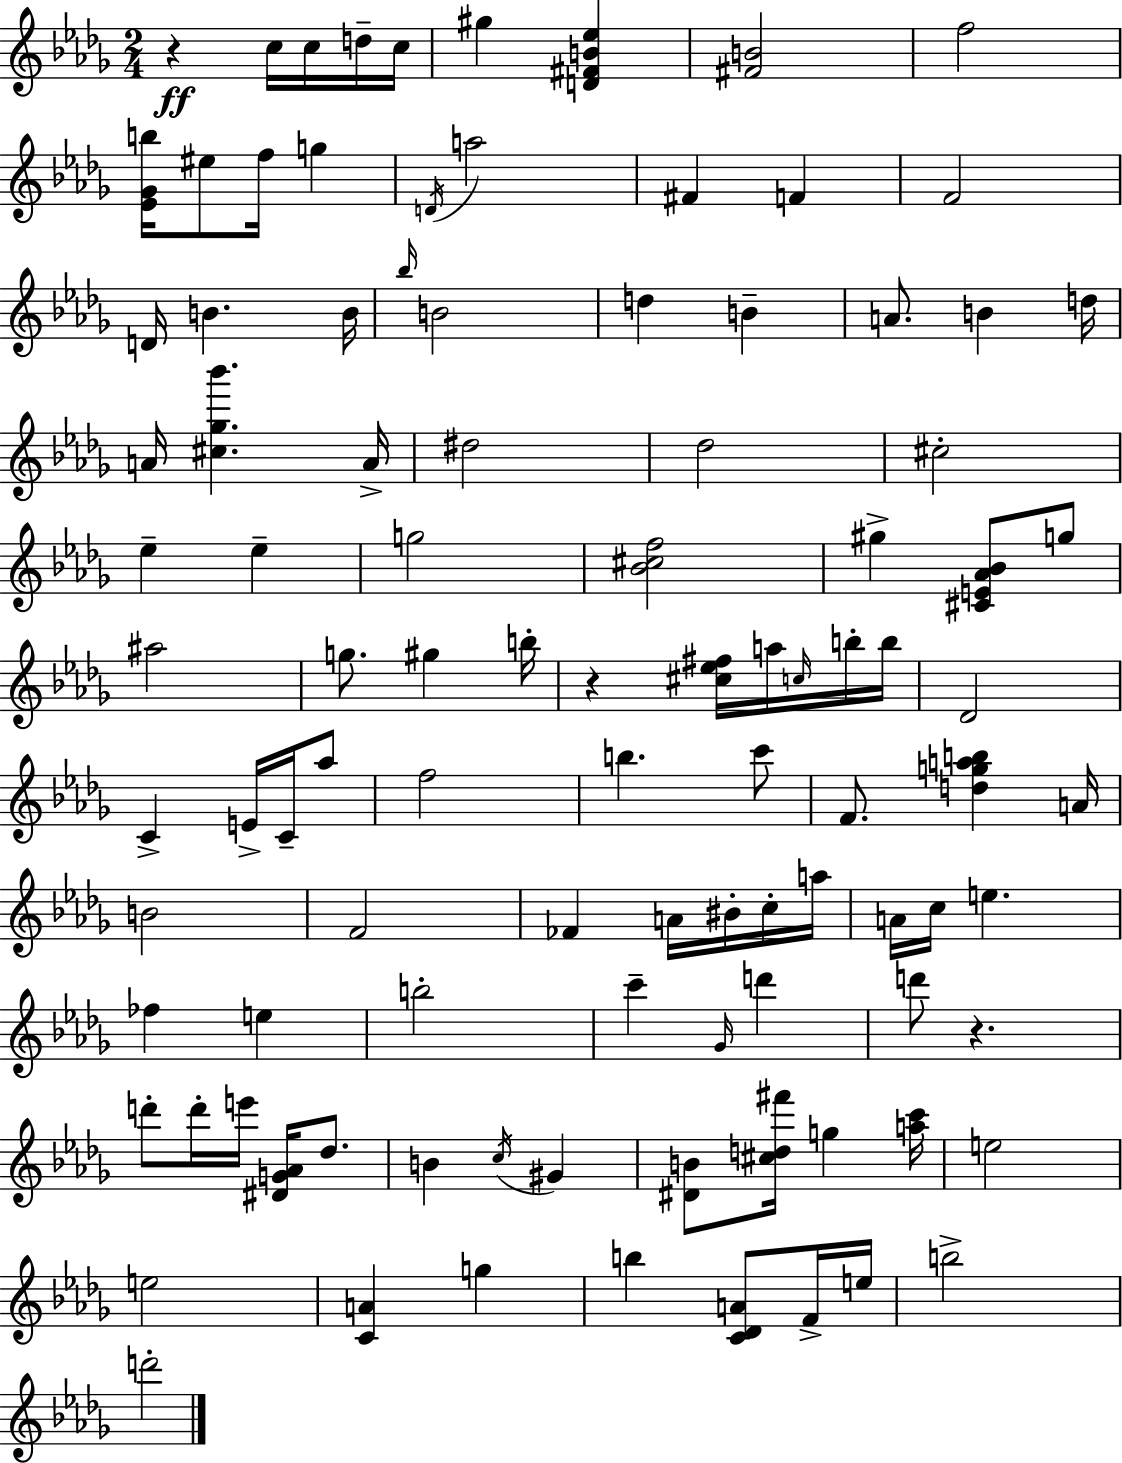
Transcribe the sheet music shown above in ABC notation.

X:1
T:
M:2/4
L:1/8
K:Bbm
!ff!z2 c/2 c/2 !tenuto!=d/2 c/2 | ^g2 [=D^F=Be]2 | [^F=B]4 | f4 |
[EG=b]/2 ^e f/2 =g2 | {/=D/2} =a4 | ^F2 =F2 | F4 |
=D/2 =B3 =B/2 | {b/2} =B4 | =d2 !tenuto!=B2 | =A3/2 =B2 =d/2 |
=A/2 [^cgb']3 !accent!=A/2 | ^d4 | d4 | .^c4 |
!tenuto!e2 !tenuto!e2 | =g4 | [B^cf]4 | !accent!^g2 [^C=EAB] =g |
^a4 | =g3/2 ^g2 .=b/2 | z2 [^ce^f]/2 =a/2 {=c/2} .=b/2 =b/2 | D4 |
!accent!C2 !accent!=E/2 !tenuto!C/2 a | f4 | =b3 c' | F3/2 [=d=g=a=b]2 =A/2 |
=B4 | F4 | _F2 =A/2 .^B/2 .c/2 =a/2 | =A/2 c/2 =e3 |
_f2 =e2 | .=b4 | !tenuto!c'2 {G/2} =d'2 | =d' z3 |
.=d' .=d'/2 =e'/2 [^D=GA]/2 _d3/2 | =B2 {/c/2} ^G2 | [^D=B] [^c=d^f']/2 =g2 [=a=c']/2 | =e4 |
=e4 | [C=A]2 =g2 | =b2 [CD=A] !accent!F/2 =e/2 | !accent!=b4 |
.=d'4 |]